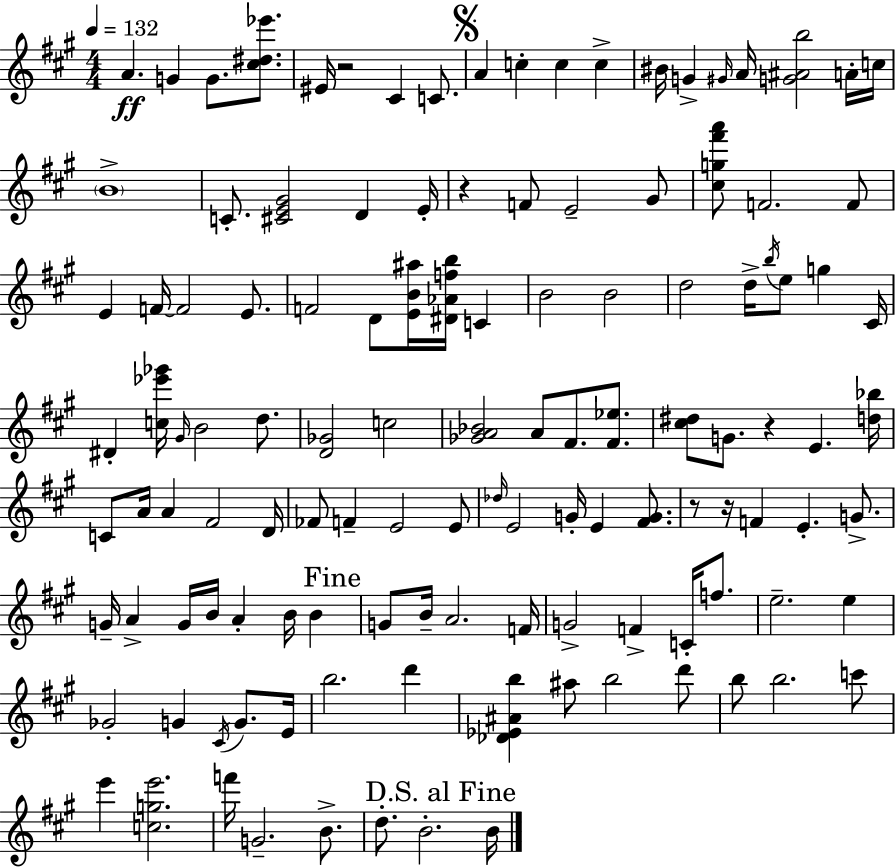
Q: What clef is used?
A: treble